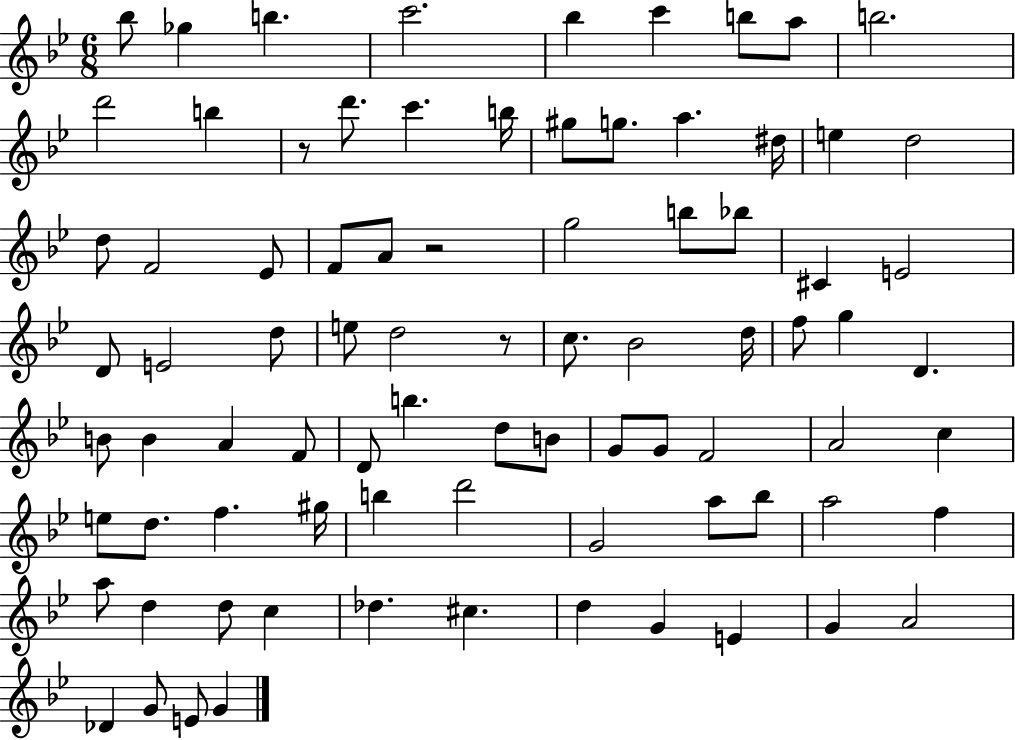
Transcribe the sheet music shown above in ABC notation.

X:1
T:
M:6/8
L:1/8
K:Bb
b _g2 =b3 | c'6 | b2 c'2 =b a | =b6 |
d'4 =b2 | z d'3/2 c'3 =b/2 | ^g =g3/2 a3 ^d/2 | =e2 d4 |
d F4 E | F A z4 | g4 =b _b | ^C2 =E4 |
D =E4 d | =e d4 z | c3/2 B4 d/2 | f g2 D3 |
=B =B2 A2 F | D =b3 d =B | G G F4 | A4 c2 |
=e d3/2 f3 ^g/2 | =b2 d'4 | G4 a b | a4 f2 |
a d2 d c2 | _d3 ^c3 | d2 G2 =E2 | G2 A4 |
_D2 G =E G2 |]